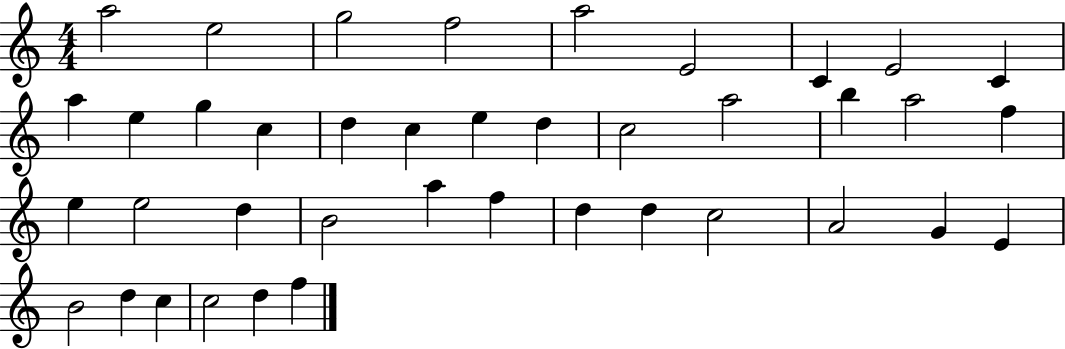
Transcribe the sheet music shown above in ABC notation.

X:1
T:
M:4/4
L:1/8
K:C
a4 e4 | g4 f4 | a4 E4 | C2 E4 C2 |
a2 e2 g2 c2 | d2 c2 e2 d2 | c4 a4 | b2 a4 f2 |
e2 e4 d2 | B4 a2 f2 | d2 d2 c4 | A4 G2 E2 |
B4 d2 c2 | c4 d2 f2 |]